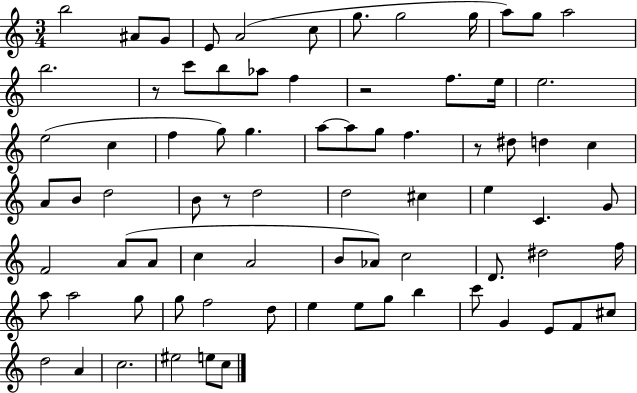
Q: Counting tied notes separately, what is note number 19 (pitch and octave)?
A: E5